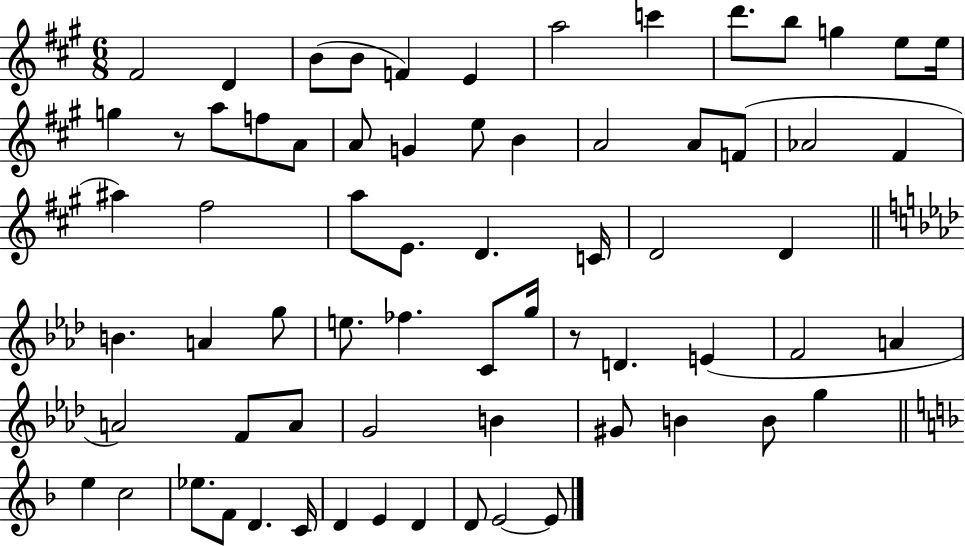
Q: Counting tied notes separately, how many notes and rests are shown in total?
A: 68